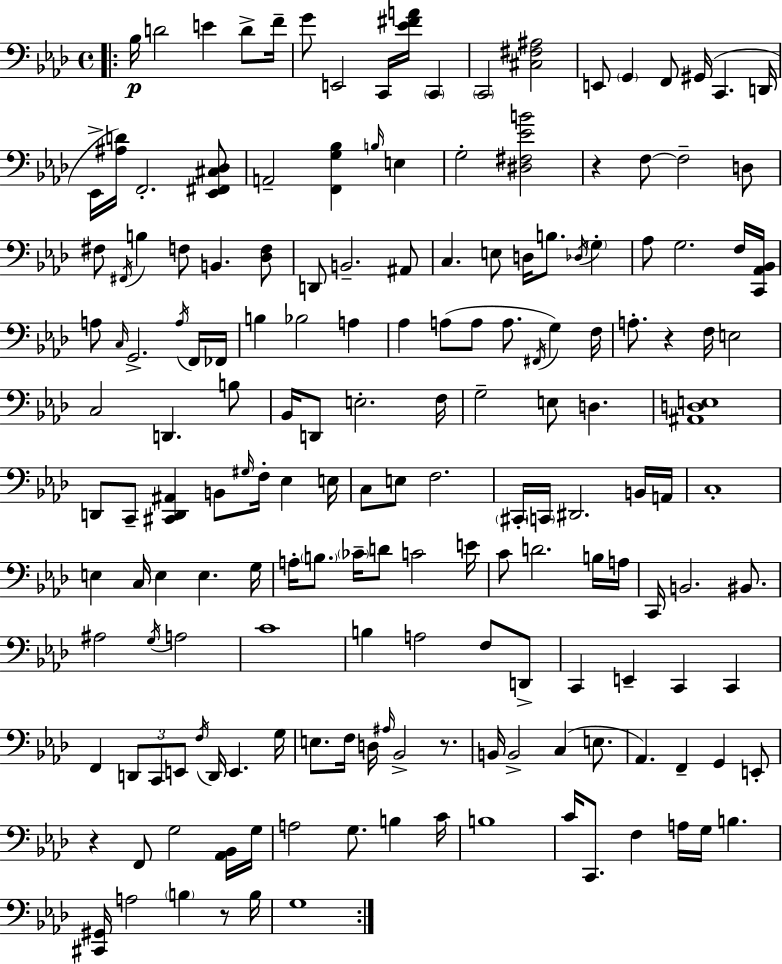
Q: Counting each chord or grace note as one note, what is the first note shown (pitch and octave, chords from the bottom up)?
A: Bb3